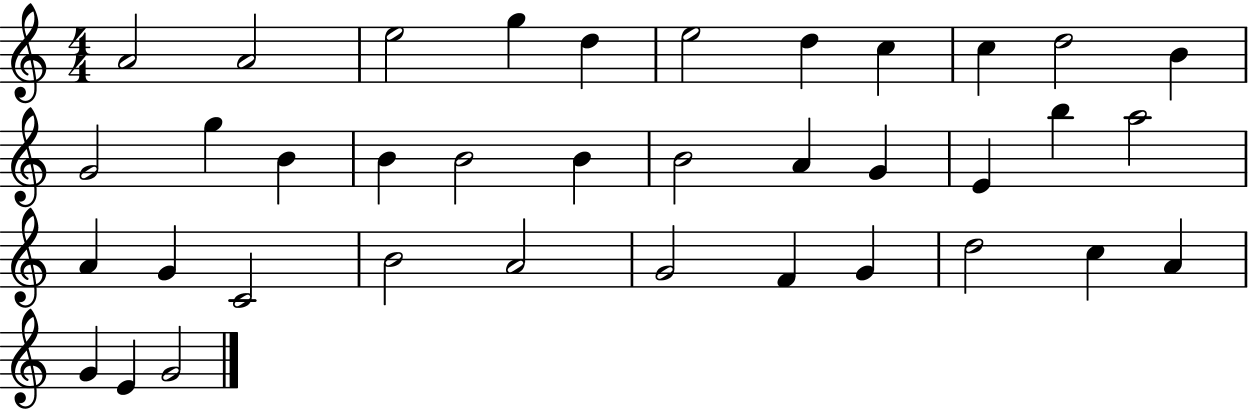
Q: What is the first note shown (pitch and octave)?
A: A4